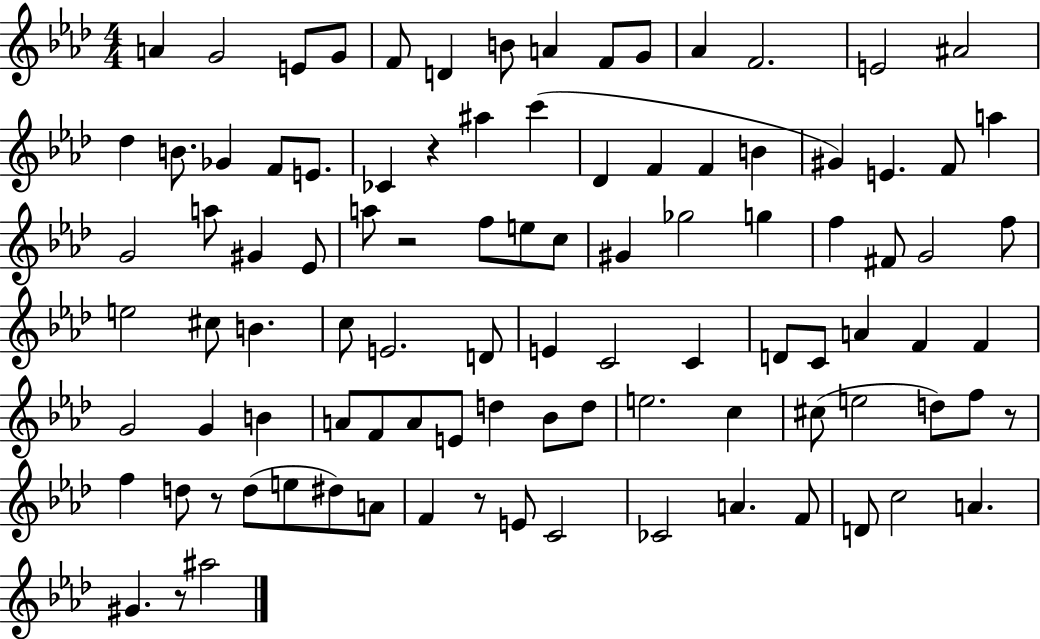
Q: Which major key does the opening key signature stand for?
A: Ab major